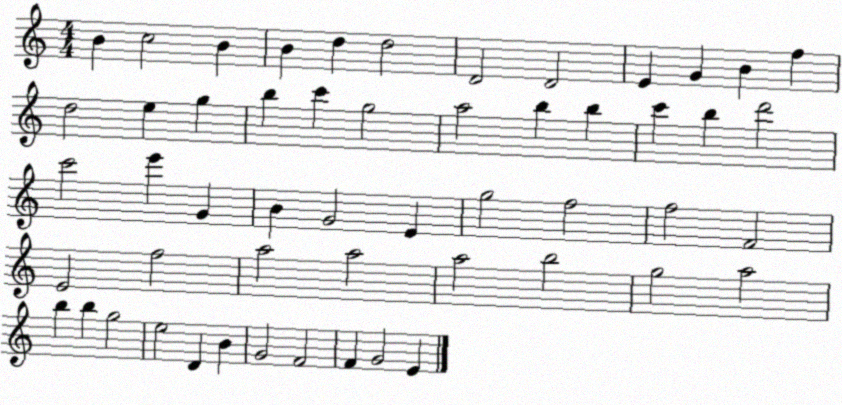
X:1
T:
M:4/4
L:1/8
K:C
B2 c4 B2 | B2 d2 d4 | D4 D4 | E2 G2 B2 f2 |
d4 e2 g2 | b2 c'2 g4 | a4 b2 b2 | c'2 b2 d'4 |
c'4 e'2 G2 | B2 G4 E2 | g4 f4 | f4 F4 |
E4 f4 | a4 a4 | a4 b4 | g4 a4 |
b2 b2 g4 | e4 D2 B2 | G4 F4 | F2 G4 E2 |]